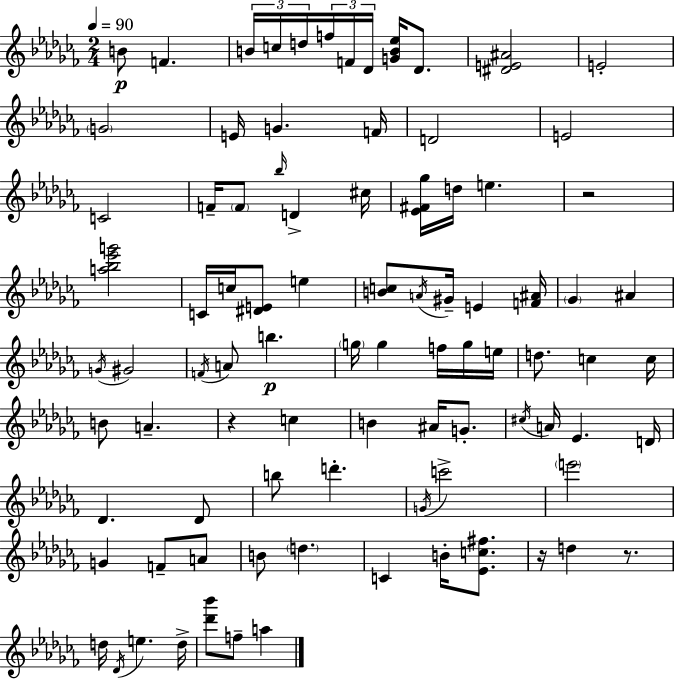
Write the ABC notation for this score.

X:1
T:
M:2/4
L:1/8
Q:1/4=90
K:Abm
!p!=B =F3 | (3=B/2 =c/2 =d/2 (3=f/2 =F/2 _D/2 [=G=Be]/2 _D3/2 | [^D=E^A]4 | .=E4 |
=G4 | =E/2 =G3 =F/2 | =D4 | =E4 |
=C4 | !tenuto!=F/2 =F {b/2} !accent!=D2 ^c/2 | [E^Fg]/2 =d/2 =e3 | z4 |
[=abe'=g']4 | =C/2 =c/2 [^D=E] =e2 | [=B=c] {/=A/2} !tenuto!^G/2 =E2 [=F^A]/2 | G2 ^A2 |
{/=G/2} ^G4 | {/=F/2} =A !p!=b3 | =g/2 =g2 =f/2 =g/2 =e/2 | =d3/2 =c2 =c/2 |
=B !tenuto!=A3 | z2 =c2 | =B2 ^A/2 .=G3/2 | {/^c/2} =A/2 E3 =D/2 |
D3 D | =b .=d'3 | {/=G/2} !accent!=c'4 | =e'4 |
=G2 !tenuto!=F =A | =B =d3 | =C2 .=B/2 [E=c^f]3/2 | z/2 =d2 z3/2 |
=d/2 {/_D/2} =e3 !accent!=d/2 | [d'b'] !tenuto!=f =a2 |]